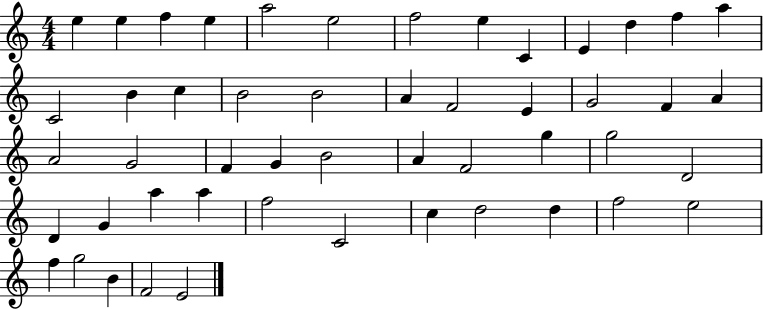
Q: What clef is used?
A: treble